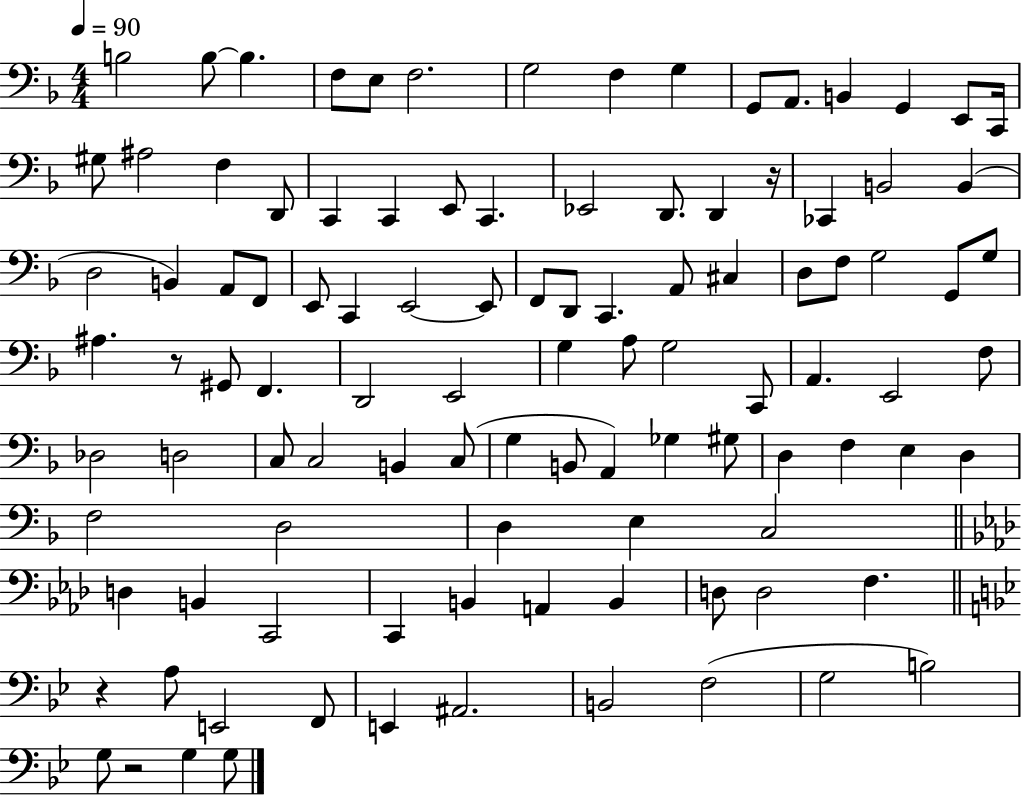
{
  \clef bass
  \numericTimeSignature
  \time 4/4
  \key f \major
  \tempo 4 = 90
  b2 b8~ b4. | f8 e8 f2. | g2 f4 g4 | g,8 a,8. b,4 g,4 e,8 c,16 | \break gis8 ais2 f4 d,8 | c,4 c,4 e,8 c,4. | ees,2 d,8. d,4 r16 | ces,4 b,2 b,4( | \break d2 b,4) a,8 f,8 | e,8 c,4 e,2~ e,8 | f,8 d,8 c,4. a,8 cis4 | d8 f8 g2 g,8 g8 | \break ais4. r8 gis,8 f,4. | d,2 e,2 | g4 a8 g2 c,8 | a,4. e,2 f8 | \break des2 d2 | c8 c2 b,4 c8( | g4 b,8 a,4) ges4 gis8 | d4 f4 e4 d4 | \break f2 d2 | d4 e4 c2 | \bar "||" \break \key f \minor d4 b,4 c,2 | c,4 b,4 a,4 b,4 | d8 d2 f4. | \bar "||" \break \key g \minor r4 a8 e,2 f,8 | e,4 ais,2. | b,2 f2( | g2 b2) | \break g8 r2 g4 g8 | \bar "|."
}